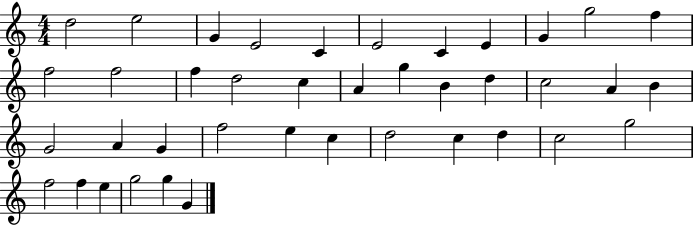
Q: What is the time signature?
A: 4/4